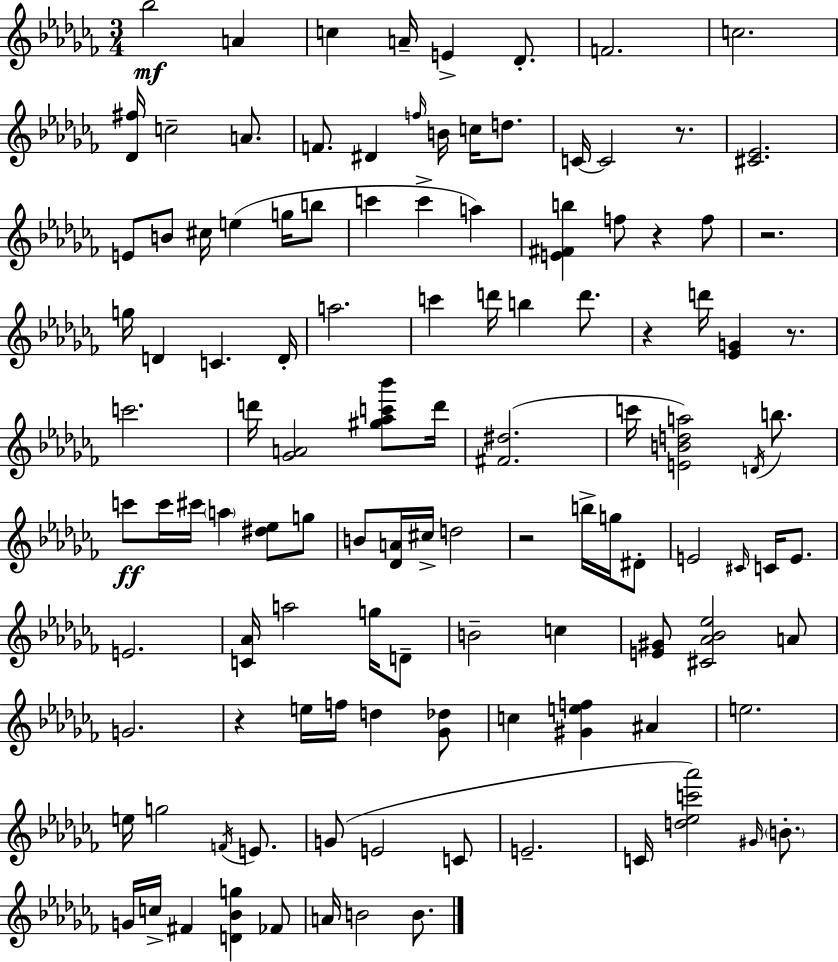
X:1
T:
M:3/4
L:1/8
K:Abm
!mf!b4 =A2 | =c2 !tenuto!=A/2 !accent!=E2 .D3/2 | =F6 | =c6 |
[D^f]/2 !tenuto!=c4 =A3/2 | =F3/2 ^D2 {=f/2} =B/2 =c/2 =d3/2 | =C/2- =C4 z3/2 | [^CE]6 |
=E =B ^c/2 (=e2 =g/2 =b | =c'2 !accent!=c'2 =a2) | [=E^F=b]2 =f z2 =f | z6 |
=g/2 =D2 =C3 .=D/2 | =a6 | =c'2 =d'/2 =b2 =d'3/2 | z2 =d'/2 [E=G]2 z3/2 |
=c'6 | =d'/2 [G=A]4 [^g_a=c'b'] =d'/2 | ([^F^d]6 | =c'/2 [=E=B=d=a]4) {/=D/2} =b3/2 |
!ff!=c' =c'/2 ^c'/2 =a2 [^de] =g | =B [D=A]/2 !accent!^c/2 =d4 | z4 !accent!=b/2 =g/2 .^D | =E4 {^C/2} =C/2 =E3/2 |
=E6 | [=CA]/2 =a4 =g/2 !tenuto!=D | !tenuto!=B4 =c2 | [=E^G] [^CAB_e]4 =A |
=G6 | z2 =e/2 =f/2 =d2 [G_d] | =c2 [^G=e=f]2 ^A2 | =e6 |
=e/2 =g4 {/=F/2} =E3/2 | (=G =E4 =C | !tenuto!=E6 | =C/2 [=de=c'a']4) {^G/2} .=B3/2 |
=G/2 !accent!=c/2 ^F2 [=DB=g]2 _F | =A/2 =B4 =B3/2 |]